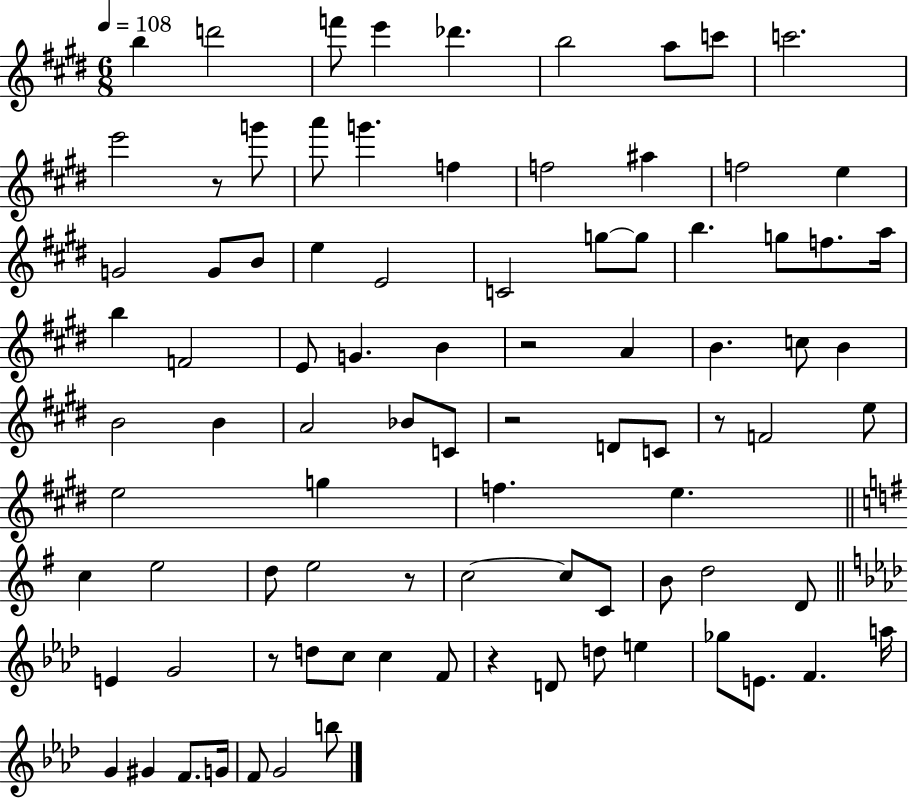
B5/q D6/h F6/e E6/q Db6/q. B5/h A5/e C6/e C6/h. E6/h R/e G6/e A6/e G6/q. F5/q F5/h A#5/q F5/h E5/q G4/h G4/e B4/e E5/q E4/h C4/h G5/e G5/e B5/q. G5/e F5/e. A5/s B5/q F4/h E4/e G4/q. B4/q R/h A4/q B4/q. C5/e B4/q B4/h B4/q A4/h Bb4/e C4/e R/h D4/e C4/e R/e F4/h E5/e E5/h G5/q F5/q. E5/q. C5/q E5/h D5/e E5/h R/e C5/h C5/e C4/e B4/e D5/h D4/e E4/q G4/h R/e D5/e C5/e C5/q F4/e R/q D4/e D5/e E5/q Gb5/e E4/e. F4/q. A5/s G4/q G#4/q F4/e. G4/s F4/e G4/h B5/e